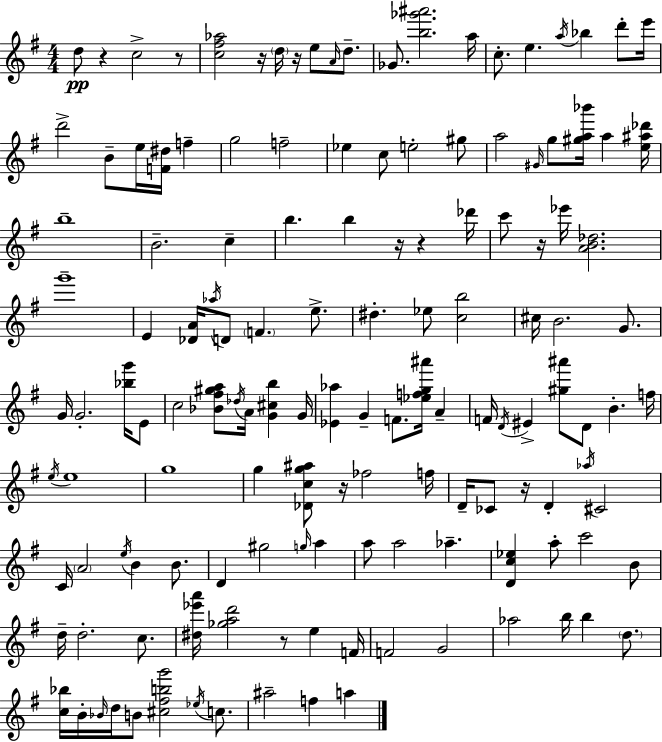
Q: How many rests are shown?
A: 10